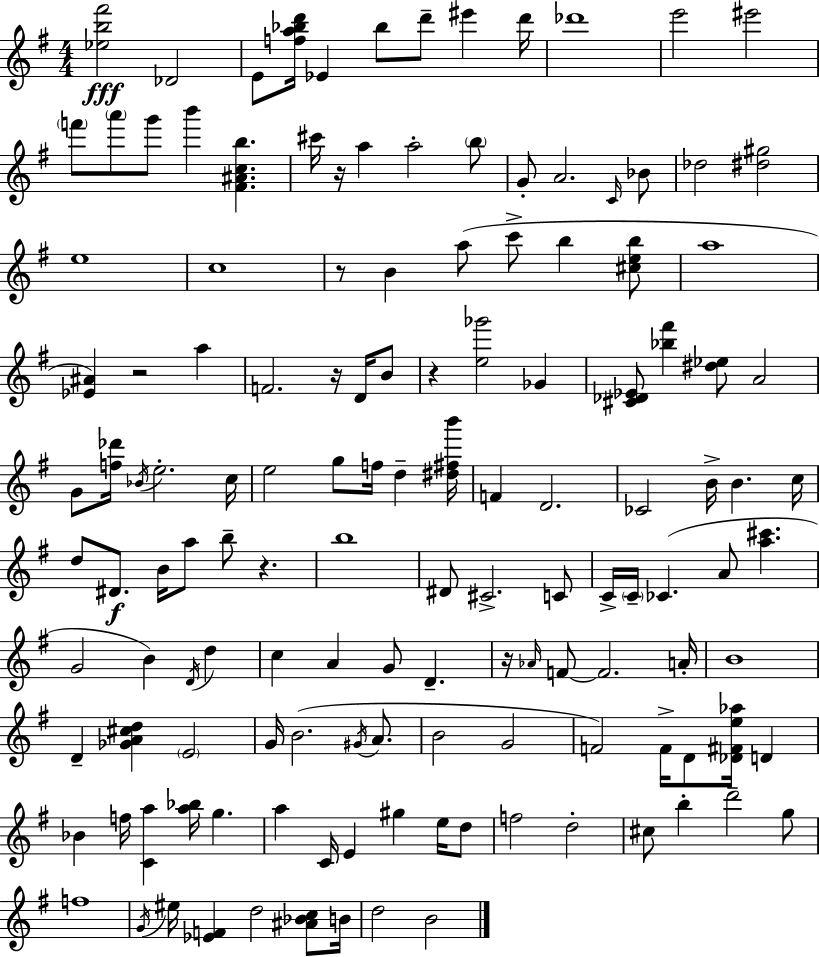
X:1
T:
M:4/4
L:1/8
K:Em
!fff![_ebf']4 _D4 | E [=fa_bd']/2 _E2 _b !tenuto!d' ^e'2 d'/2 | _d'8 | e'4 ^e'4 |
=f' a' g' b'2 [^F^Acb]3 | ^c'/2 z/2 a2 .a4 b | .G A6 {C/2} _B | _d4 [^d^g]4 |
e8 | c8 | z B2 (a !accent!c' b2 [^ceb] | a8 |
[_E^A]2) z4 =a2 | =F6 z/2 D/2 B | z2 [e_g']4 _G2 | [^C_D_E] [_bf']2 [^d_e] A4 |
G [=f_d']/2 {/_B/2} .e6 c/2 | e4 g =f/2 !tenuto!d2 [^d^fb']/2 | =F2 D6 | _C4 !accent!B/2 B3 =c/2 |
d !f!^D3/2 B/2 a !tenuto!b z3 | b8 | ^D !accent!^C6 =C | !accent!C/2 !tenuto!C/2 (_C3 A [a^c']3 |
G4 B2) {/D/2} d2 | c2 A2 G !tenuto!D3 | z/2 {_A/2} =F- =F6 .=A/2 | B8 |
!tenuto!D2 [_GA^cd]2 E4 | G/2 (B6 {/^G/2} A3/2 | B4 G4 | =F4) !accent!=F/2 D [_D^Fe_a]/2 =D2 |
_B2 =f/2 [Ca]2 [a_b]/2 g3 | a2 C/2 E2 ^g2 e/2 d | =f4 .d4 | ^c .b2 !tenuto!d'4 g |
=f8 | {/G/2} ^e/2 [_E=F]2 d4 [^A_Bc] =B/2 | d4 B4 |]